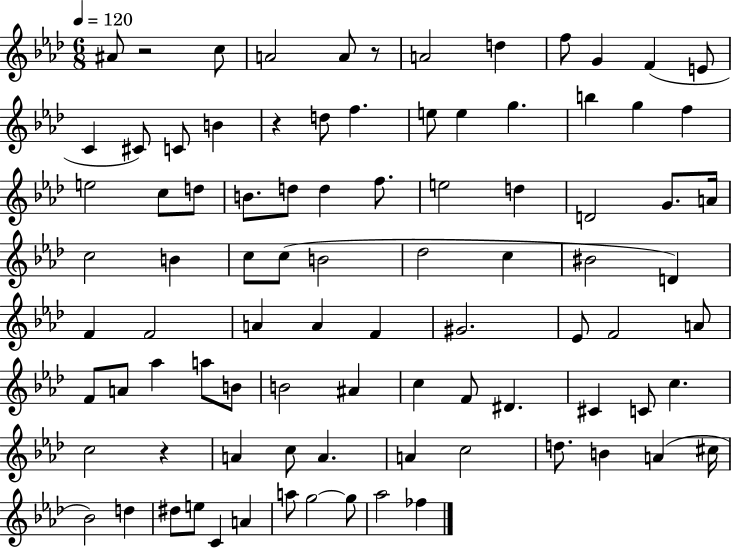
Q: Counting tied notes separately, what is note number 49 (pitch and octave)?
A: G#4